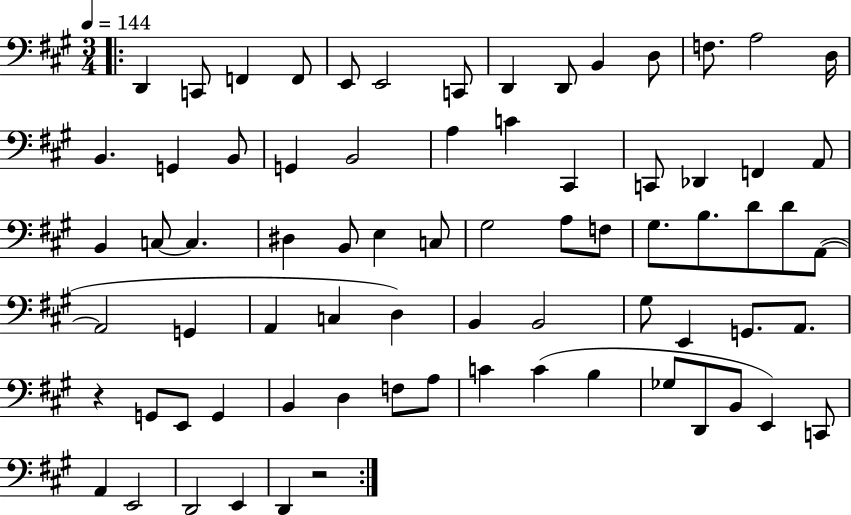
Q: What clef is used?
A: bass